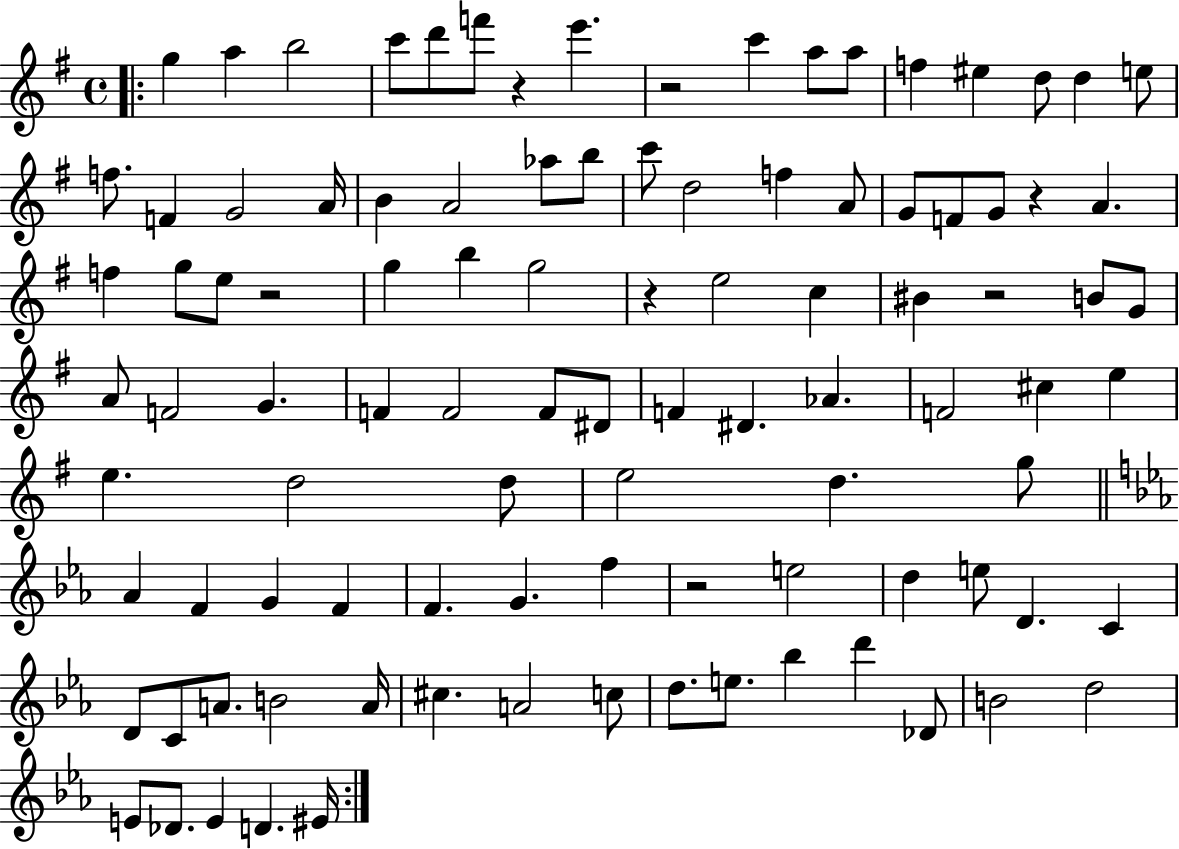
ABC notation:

X:1
T:
M:C
L:1/8
K:G
|: g2 a2 b4 | c' d' =f' z2 e'3 | z4 c'2 a a | =f2 ^e2 d d2 =e |
=f3/2 =F2 G4 A/2 | B2 A4 _a b | c' d4 =f2 A | G =F G z2 A3 |
=f2 g e z4 | g2 b2 g4 | z2 e4 c2 | ^B2 z4 =B G |
A =F4 G3 | =F2 =F4 =F ^D | =F2 ^D3 _A3 | =F4 ^c2 e2 |
e3 d4 d | e4 d3 g ||
K:Cm
A2 F2 G2 F2 | F3 G3 f2 | z4 =e4 | d2 =e D3 C2 |
D C =A3/2 =B4 =A/2 | ^c3 =A4 =c | d3/2 =e3/2 b2 d'2 _D | =B4 d4 |
=E _D3/2 =E2 =D3 ^E/2 :|